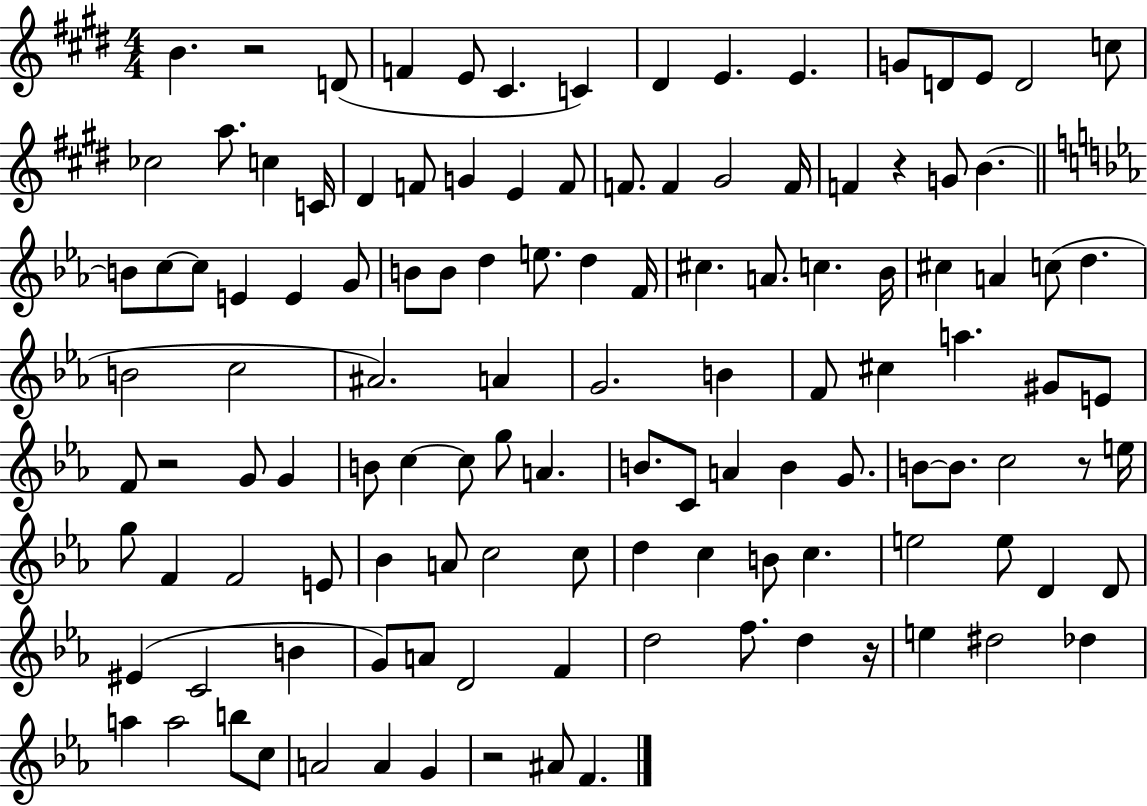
B4/q. R/h D4/e F4/q E4/e C#4/q. C4/q D#4/q E4/q. E4/q. G4/e D4/e E4/e D4/h C5/e Cb5/h A5/e. C5/q C4/s D#4/q F4/e G4/q E4/q F4/e F4/e. F4/q G#4/h F4/s F4/q R/q G4/e B4/q. B4/e C5/e C5/e E4/q E4/q G4/e B4/e B4/e D5/q E5/e. D5/q F4/s C#5/q. A4/e. C5/q. Bb4/s C#5/q A4/q C5/e D5/q. B4/h C5/h A#4/h. A4/q G4/h. B4/q F4/e C#5/q A5/q. G#4/e E4/e F4/e R/h G4/e G4/q B4/e C5/q C5/e G5/e A4/q. B4/e. C4/e A4/q B4/q G4/e. B4/e B4/e. C5/h R/e E5/s G5/e F4/q F4/h E4/e Bb4/q A4/e C5/h C5/e D5/q C5/q B4/e C5/q. E5/h E5/e D4/q D4/e E#4/q C4/h B4/q G4/e A4/e D4/h F4/q D5/h F5/e. D5/q R/s E5/q D#5/h Db5/q A5/q A5/h B5/e C5/e A4/h A4/q G4/q R/h A#4/e F4/q.